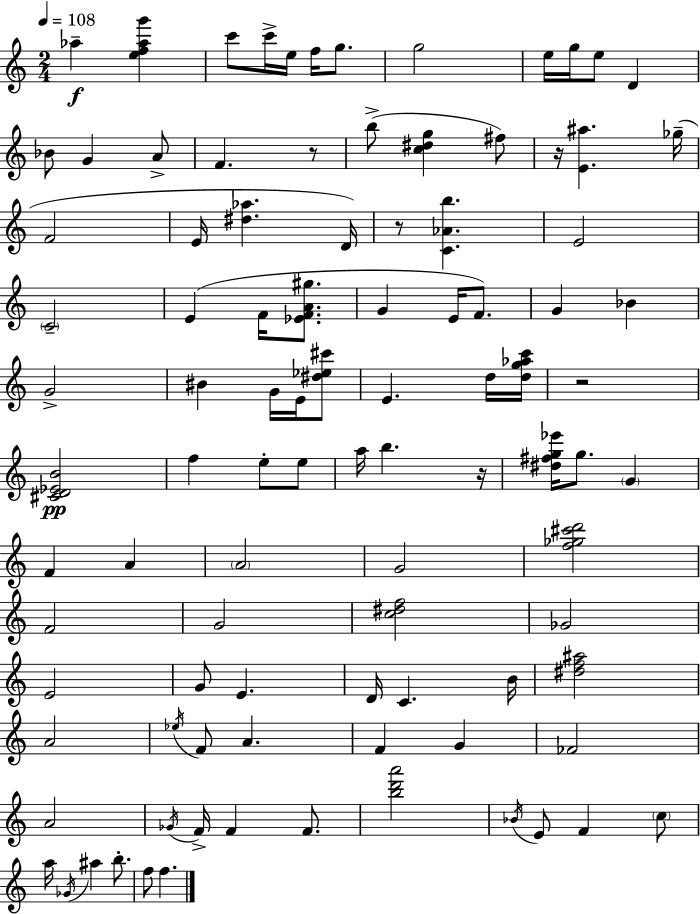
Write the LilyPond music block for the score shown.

{
  \clef treble
  \numericTimeSignature
  \time 2/4
  \key a \minor
  \tempo 4 = 108
  aes''4--\f <e'' f'' aes'' g'''>4 | c'''8 c'''16-> e''16 f''16 g''8. | g''2 | e''16 g''16 e''8 d'4 | \break bes'8 g'4 a'8-> | f'4. r8 | b''8->( <c'' dis'' g''>4 fis''8) | r16 <e' ais''>4. ges''16--( | \break f'2 | e'16 <dis'' aes''>4. d'16) | r8 <c' aes' b''>4. | e'2 | \break \parenthesize c'2-- | e'4( f'16 <ees' f' a' gis''>8. | g'4 e'16 f'8.) | g'4 bes'4 | \break g'2-> | bis'4 g'16 e'16 <dis'' ees'' cis'''>8 | e'4. d''16 <d'' g'' aes'' c'''>16 | r2 | \break <cis' d' ees' b'>2\pp | f''4 e''8-. e''8 | a''16 b''4. r16 | <dis'' fis'' g'' ees'''>16 g''8. \parenthesize g'4 | \break f'4 a'4 | \parenthesize a'2 | g'2 | <f'' ges'' cis''' d'''>2 | \break f'2 | g'2 | <c'' dis'' f''>2 | ges'2 | \break e'2 | g'8 e'4. | d'16 c'4. b'16 | <dis'' f'' ais''>2 | \break a'2 | \acciaccatura { ees''16 } f'8 a'4. | f'4 g'4 | fes'2 | \break a'2 | \acciaccatura { ges'16 } f'16-> f'4 f'8. | <b'' d''' a'''>2 | \acciaccatura { bes'16 } e'8 f'4 \parenthesize c''8 | \break a''16 \acciaccatura { ges'16 } ais''4 b''8.-. | f''8 f''4. | \bar "|."
}